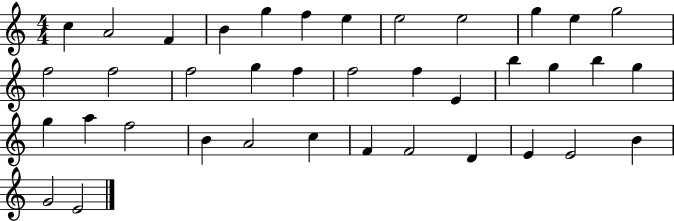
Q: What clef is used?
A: treble